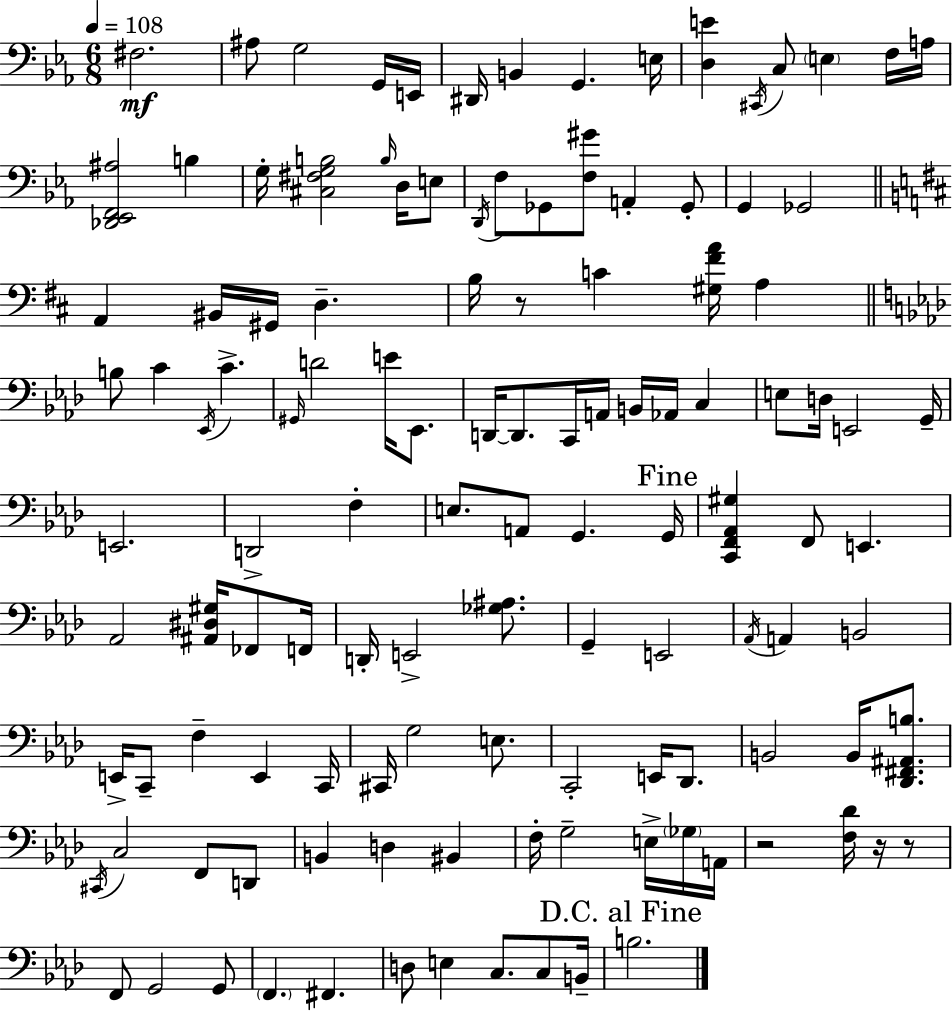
F#3/h. A#3/e G3/h G2/s E2/s D#2/s B2/q G2/q. E3/s [D3,E4]/q {C#2/s} C3/e E3/q F3/s A3/s [Db2,Eb2,F2,A#3]/h B3/q G3/s [C#3,F#3,G3,B3]/h {B3/s} D3/s E3/e {D2/s} F3/e Gb2/e [F3,G#4]/e A2/q Gb2/e G2/q Gb2/h A2/q B#2/s G#2/s D3/q. B3/s R/e C4/q [G#3,F#4,A4]/s A3/q B3/e C4/q {Eb2/s} C4/q. {G#2/s} D4/h E4/s Eb2/e. D2/s D2/e. C2/s A2/s B2/s Ab2/s C3/q E3/e D3/s E2/h G2/s E2/h. D2/h F3/q E3/e. A2/e G2/q. G2/s [C2,F2,Ab2,G#3]/q F2/e E2/q. Ab2/h [A#2,D#3,G#3]/s Fb2/e F2/s D2/s E2/h [Gb3,A#3]/e. G2/q E2/h {Ab2/s} A2/q B2/h E2/s C2/e F3/q E2/q C2/s C#2/s G3/h E3/e. C2/h E2/s Db2/e. B2/h B2/s [Db2,F#2,A#2,B3]/e. {C#2/s} C3/h F2/e D2/e B2/q D3/q B#2/q F3/s G3/h E3/s Gb3/s A2/s R/h [F3,Db4]/s R/s R/e F2/e G2/h G2/e F2/q. F#2/q. D3/e E3/q C3/e. C3/e B2/s B3/h.